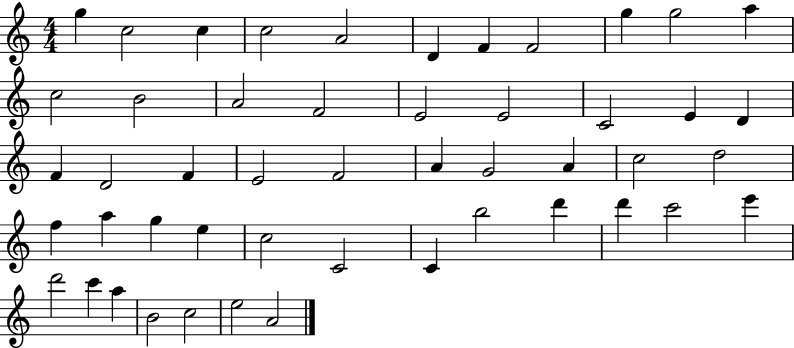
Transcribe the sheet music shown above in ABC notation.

X:1
T:
M:4/4
L:1/8
K:C
g2 c4 c2 | c4 A4 | D2 F2 F4 | g2 g4 a2 |
c4 B4 | A4 F4 | E4 E4 | C4 E2 D2 |
F2 D4 F2 | E4 F4 | A2 G4 A2 | c4 d4 |
f2 a2 g2 e2 | c4 C4 | C2 b4 d'2 | d'2 c'4 e'2 |
d'4 c'2 a2 | B4 c4 | e4 A4 |]